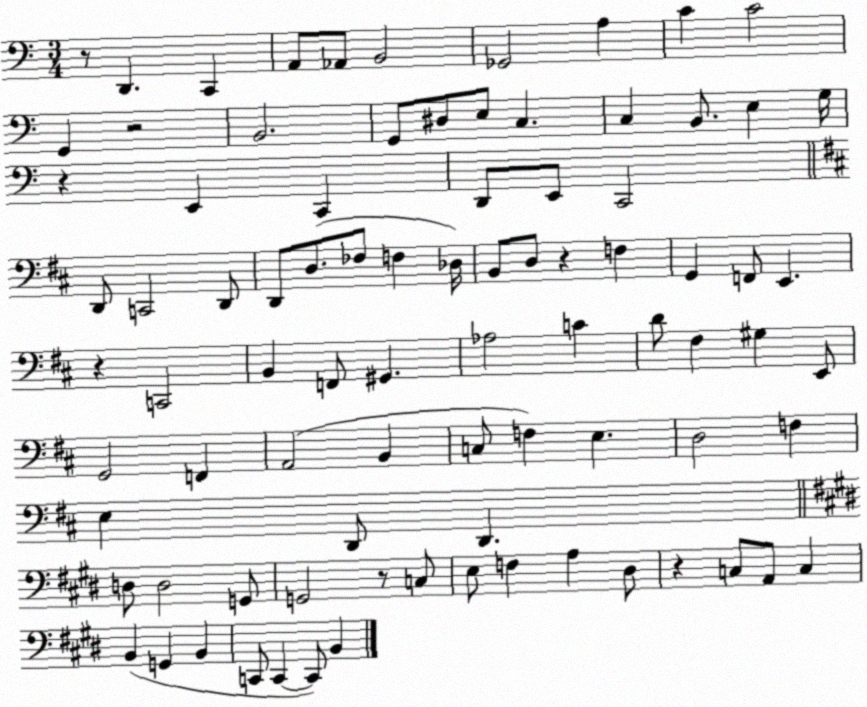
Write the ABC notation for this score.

X:1
T:
M:3/4
L:1/8
K:C clef=bass
z D,,3 C,,2 | A,, _A,, B,,4 | _G,,4 A,2 | C2 C4 |
G,,2 z4 | B,,6 | G,, ^D, E, C,3 | C,2 B,,3/2 E,2 G,/2 |
z2 E,,2 C,,2 | D,, E,, C,,4 ||
K:D clef=bass
D,, =C,,4 D,, | D,, (D,3/2 _F, =F,2 _D,/2) | B,, D, z2 =F,2 | G,,2 =F,, E,,3 |
z2 =C,,4 | B,,2 =F,, ^G,,3 | _A,4 =C2 | D F,2 ^G,2 E,, |
G,,4 =F,,2 | (A,,4 B,,2 | =C, =F,2) E,3 | D,4 =F,2 |
E,2 D,, D,,3 ||
K:E clef=bass
=D, =D,4 =G,, | =G,,4 z =C, | E, =F,2 A,2 D, | z2 =C, A,, =C,2 |
(B,,2 =G,,2 B,,2 | =C,, =C,,2- =C,,) B,,2 |]